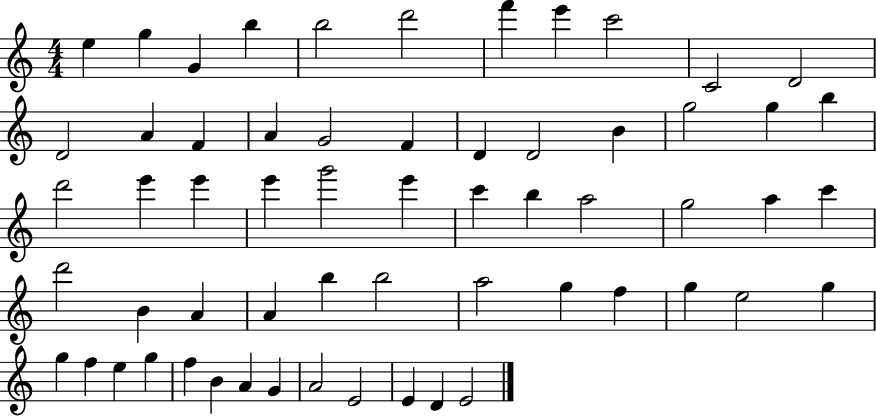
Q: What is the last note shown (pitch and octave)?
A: E4